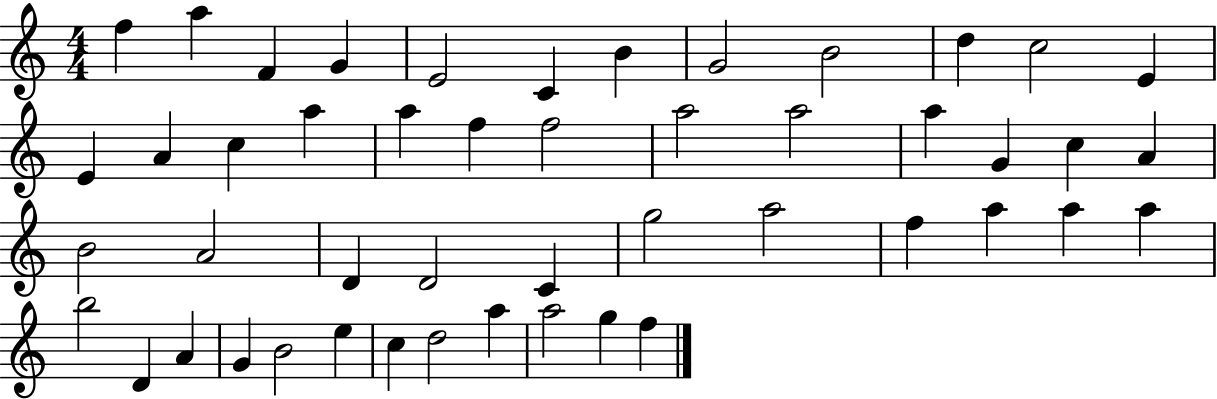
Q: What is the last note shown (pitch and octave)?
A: F5